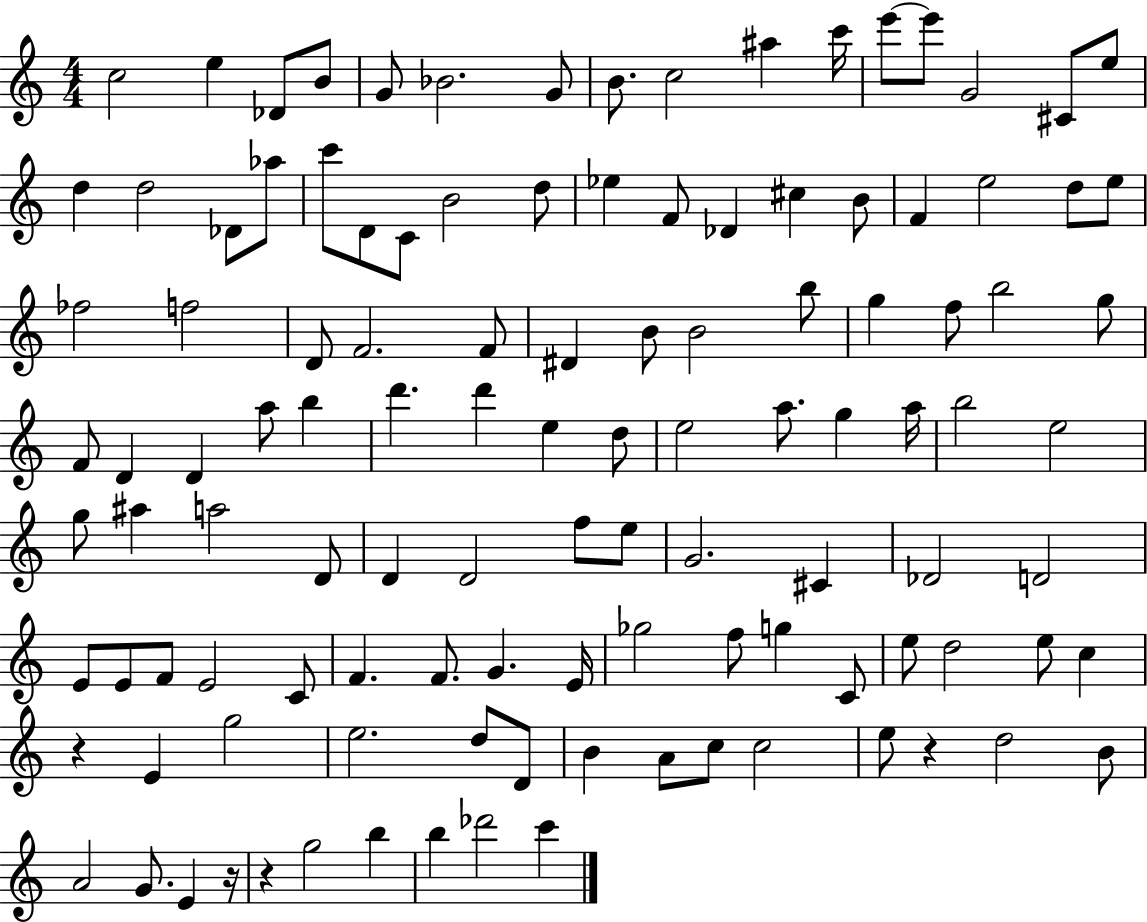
C5/h E5/q Db4/e B4/e G4/e Bb4/h. G4/e B4/e. C5/h A#5/q C6/s E6/e E6/e G4/h C#4/e E5/e D5/q D5/h Db4/e Ab5/e C6/e D4/e C4/e B4/h D5/e Eb5/q F4/e Db4/q C#5/q B4/e F4/q E5/h D5/e E5/e Fb5/h F5/h D4/e F4/h. F4/e D#4/q B4/e B4/h B5/e G5/q F5/e B5/h G5/e F4/e D4/q D4/q A5/e B5/q D6/q. D6/q E5/q D5/e E5/h A5/e. G5/q A5/s B5/h E5/h G5/e A#5/q A5/h D4/e D4/q D4/h F5/e E5/e G4/h. C#4/q Db4/h D4/h E4/e E4/e F4/e E4/h C4/e F4/q. F4/e. G4/q. E4/s Gb5/h F5/e G5/q C4/e E5/e D5/h E5/e C5/q R/q E4/q G5/h E5/h. D5/e D4/e B4/q A4/e C5/e C5/h E5/e R/q D5/h B4/e A4/h G4/e. E4/q R/s R/q G5/h B5/q B5/q Db6/h C6/q